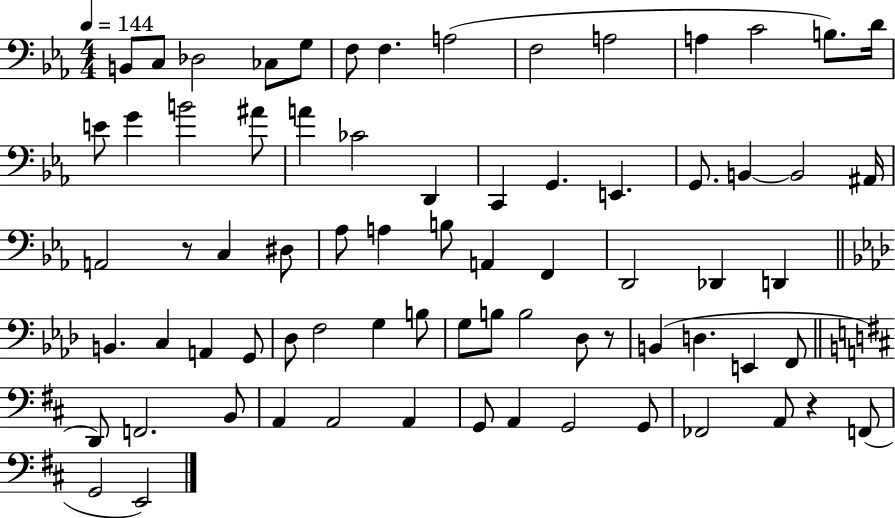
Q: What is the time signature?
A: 4/4